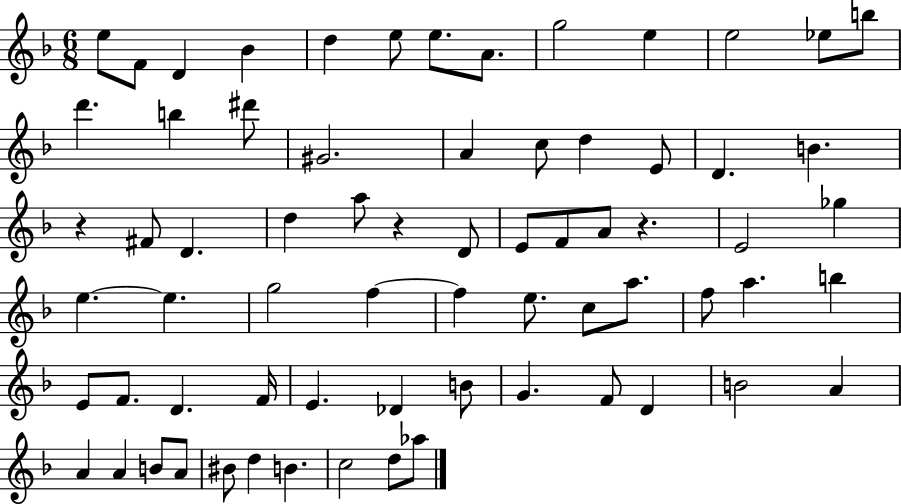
E5/e F4/e D4/q Bb4/q D5/q E5/e E5/e. A4/e. G5/h E5/q E5/h Eb5/e B5/e D6/q. B5/q D#6/e G#4/h. A4/q C5/e D5/q E4/e D4/q. B4/q. R/q F#4/e D4/q. D5/q A5/e R/q D4/e E4/e F4/e A4/e R/q. E4/h Gb5/q E5/q. E5/q. G5/h F5/q F5/q E5/e. C5/e A5/e. F5/e A5/q. B5/q E4/e F4/e. D4/q. F4/s E4/q. Db4/q B4/e G4/q. F4/e D4/q B4/h A4/q A4/q A4/q B4/e A4/e B#4/e D5/q B4/q. C5/h D5/e Ab5/e